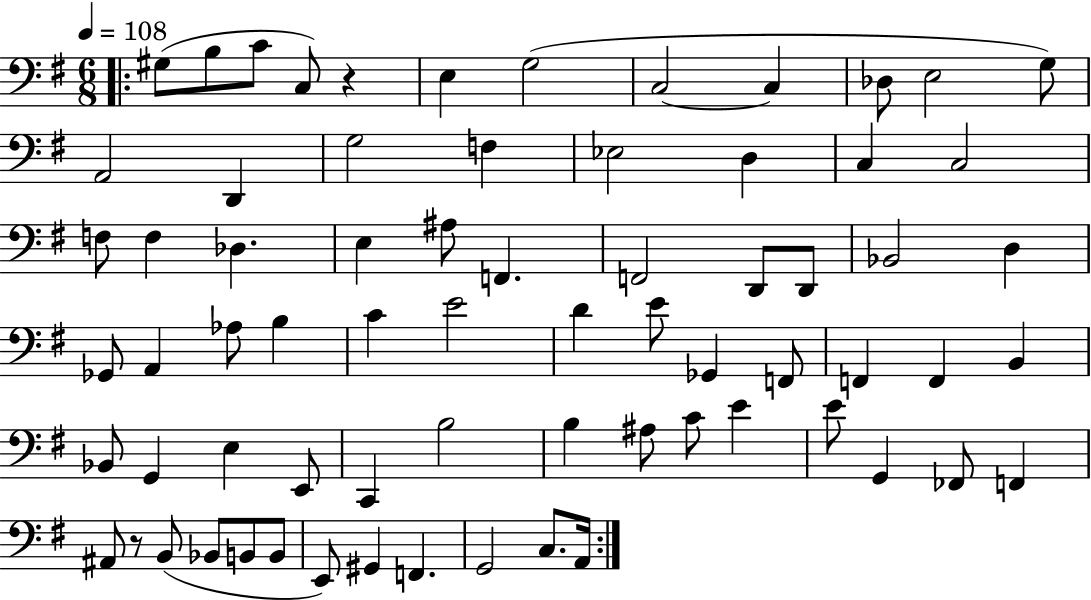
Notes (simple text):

G#3/e B3/e C4/e C3/e R/q E3/q G3/h C3/h C3/q Db3/e E3/h G3/e A2/h D2/q G3/h F3/q Eb3/h D3/q C3/q C3/h F3/e F3/q Db3/q. E3/q A#3/e F2/q. F2/h D2/e D2/e Bb2/h D3/q Gb2/e A2/q Ab3/e B3/q C4/q E4/h D4/q E4/e Gb2/q F2/e F2/q F2/q B2/q Bb2/e G2/q E3/q E2/e C2/q B3/h B3/q A#3/e C4/e E4/q E4/e G2/q Fb2/e F2/q A#2/e R/e B2/e Bb2/e B2/e B2/e E2/e G#2/q F2/q. G2/h C3/e. A2/s